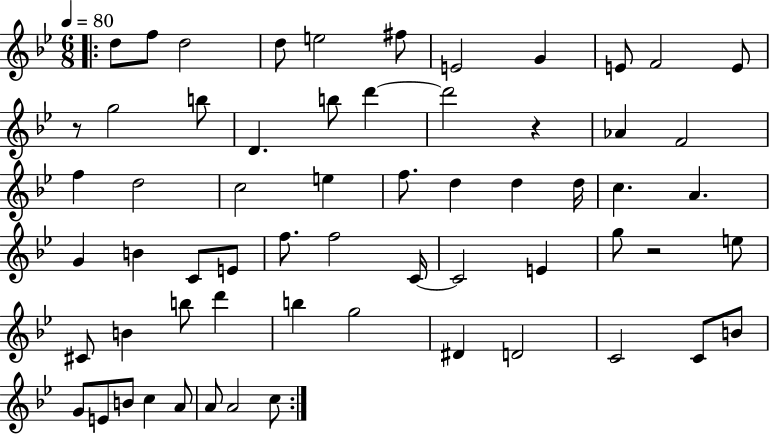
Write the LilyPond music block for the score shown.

{
  \clef treble
  \numericTimeSignature
  \time 6/8
  \key bes \major
  \tempo 4 = 80
  \repeat volta 2 { \bar ".|:" d''8 f''8 d''2 | d''8 e''2 fis''8 | e'2 g'4 | e'8 f'2 e'8 | \break r8 g''2 b''8 | d'4. b''8 d'''4~ | d'''2 r4 | aes'4 f'2 | \break f''4 d''2 | c''2 e''4 | f''8. d''4 d''4 d''16 | c''4. a'4. | \break g'4 b'4 c'8 e'8 | f''8. f''2 c'16~ | c'2 e'4 | g''8 r2 e''8 | \break cis'8 b'4 b''8 d'''4 | b''4 g''2 | dis'4 d'2 | c'2 c'8 b'8 | \break g'8 e'8 b'8 c''4 a'8 | a'8 a'2 c''8 | }
}